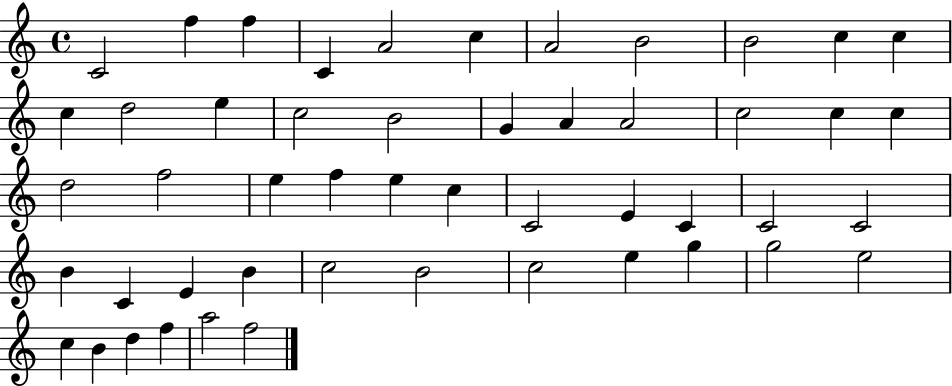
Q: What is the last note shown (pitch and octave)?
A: F5